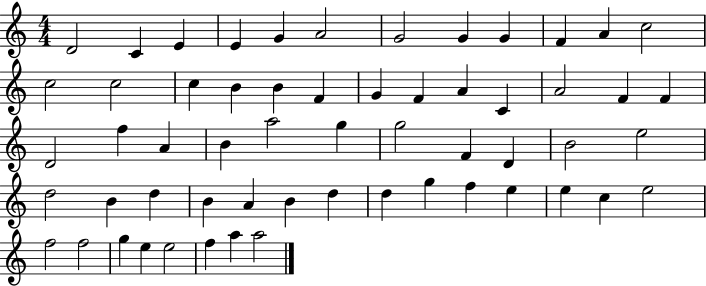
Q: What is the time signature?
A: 4/4